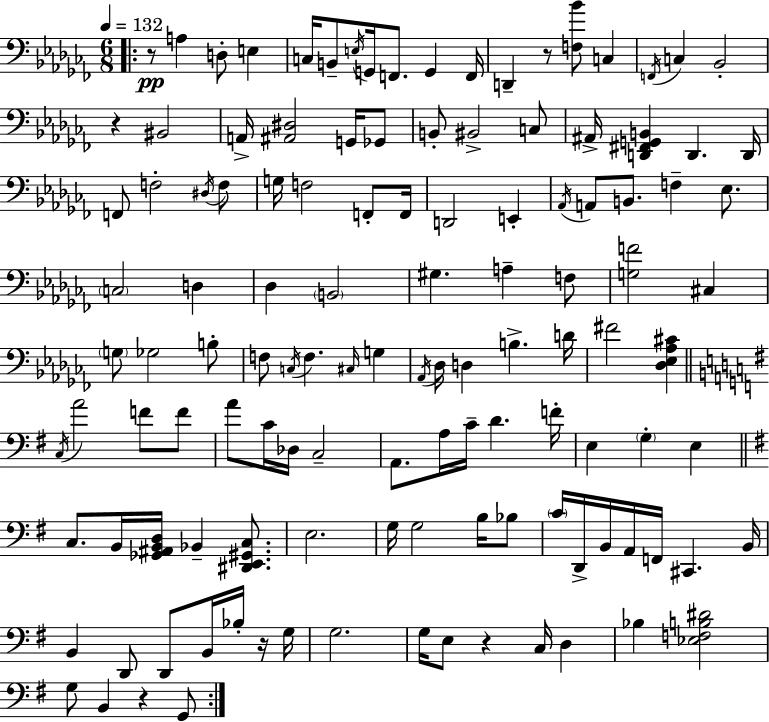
R/e A3/q D3/e E3/q C3/s B2/e {E3/s} G2/s F2/e. G2/q F2/s D2/q R/e [F3,Bb4]/e C3/q {F2/s} C3/q Bb2/h R/q B#2/h A2/s [A#2,D#3]/h G2/s Gb2/e B2/e B#2/h C3/e A#2/s [D2,F#2,G2,B2]/q D2/q. D2/s F2/e F3/h {D#3/s} F3/e G3/s F3/h F2/e F2/s D2/h E2/q {Ab2/s} A2/e B2/e. F3/q Eb3/e. C3/h D3/q Db3/q B2/h G#3/q. A3/q F3/e [G3,F4]/h C#3/q G3/e Gb3/h B3/e F3/e {C3/s} F3/q. {C#3/s} G3/q {Ab2/s} Db3/s D3/q B3/q. D4/s F#4/h [Db3,Eb3,Ab3,C#4]/q {C3/s} A4/h F4/e F4/e A4/e C4/s Db3/s C3/h A2/e. A3/s C4/s D4/q. F4/s E3/q G3/q E3/q C3/e. B2/s [Gb2,A#2,B2,D3]/s Bb2/q [D#2,E2,G#2,C3]/e. E3/h. G3/s G3/h B3/s Bb3/e C4/s D2/s B2/s A2/s F2/s C#2/q. B2/s B2/q D2/e D2/e B2/s Bb3/s R/s G3/s G3/h. G3/s E3/e R/q C3/s D3/q Bb3/q [Eb3,F3,B3,D#4]/h G3/e B2/q R/q G2/e